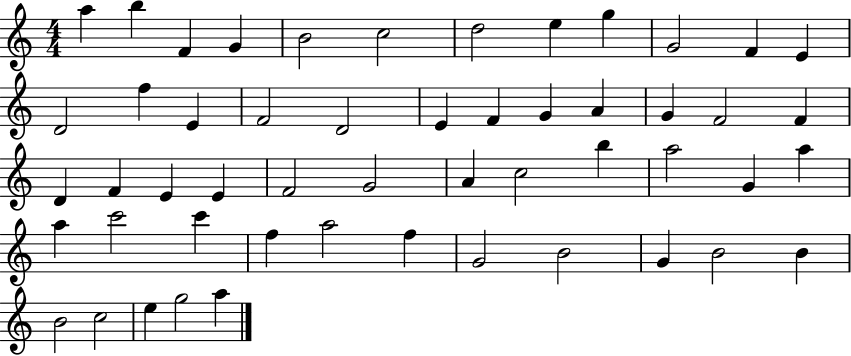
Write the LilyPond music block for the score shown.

{
  \clef treble
  \numericTimeSignature
  \time 4/4
  \key c \major
  a''4 b''4 f'4 g'4 | b'2 c''2 | d''2 e''4 g''4 | g'2 f'4 e'4 | \break d'2 f''4 e'4 | f'2 d'2 | e'4 f'4 g'4 a'4 | g'4 f'2 f'4 | \break d'4 f'4 e'4 e'4 | f'2 g'2 | a'4 c''2 b''4 | a''2 g'4 a''4 | \break a''4 c'''2 c'''4 | f''4 a''2 f''4 | g'2 b'2 | g'4 b'2 b'4 | \break b'2 c''2 | e''4 g''2 a''4 | \bar "|."
}